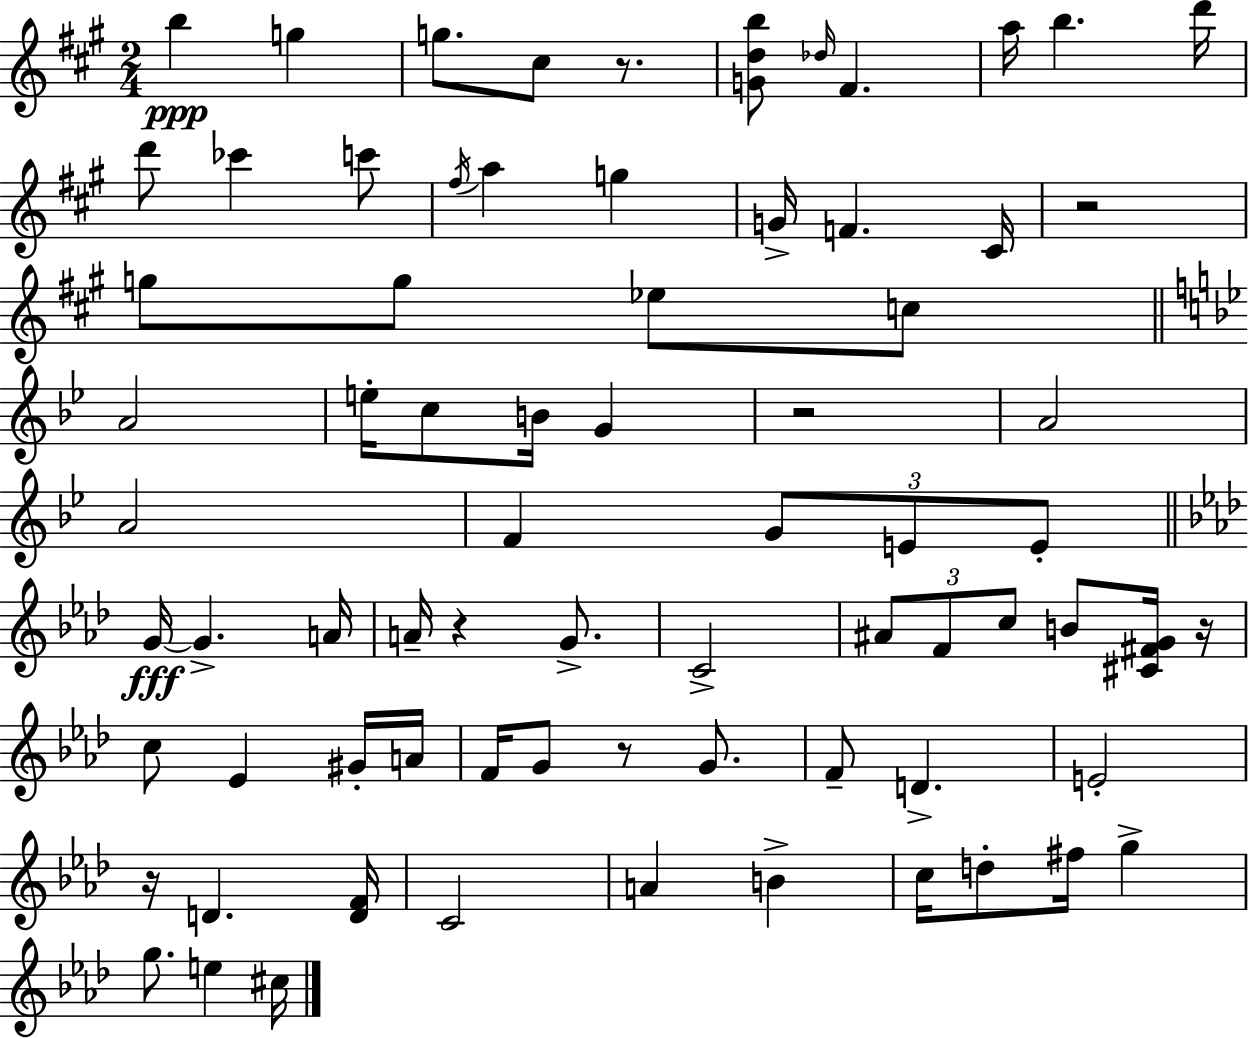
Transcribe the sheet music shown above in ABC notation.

X:1
T:
M:2/4
L:1/8
K:A
!ppp!b2 =g2 | =g3/2 c z3/2 | [=Gdb] {_d/2} F3 | a/2 b3 d'/2 |
d' _c'2 =c' | {/f/2} a2 =g2 | !accent!=G/2 =F3 C/2 | z4 |
=g =g _e =c ||
K:Bb
A4 | .=e/2 c =B/2 G2 | z4 | A4 |
A4 | F2 (3G =E .=E ||
K:Fm
!fff!G/2- !accent!G3 =A/2 | !tenuto!=A/2 z2 !accent!G3/2 | !accent!C4 | (3^A F c =B [^C^FG]/2 z/2 |
c E2 .^G/2 =A/2 | F/2 G z G3/2 | !tenuto!F !accent!=D3 | .=E4 |
z/2 =D3 [=DF]/2 | C4 | =A2 !accent!=B2 | c/2 .=d ^f/2 !accent!g2 |
g3/2 =e2 ^c/2 |]